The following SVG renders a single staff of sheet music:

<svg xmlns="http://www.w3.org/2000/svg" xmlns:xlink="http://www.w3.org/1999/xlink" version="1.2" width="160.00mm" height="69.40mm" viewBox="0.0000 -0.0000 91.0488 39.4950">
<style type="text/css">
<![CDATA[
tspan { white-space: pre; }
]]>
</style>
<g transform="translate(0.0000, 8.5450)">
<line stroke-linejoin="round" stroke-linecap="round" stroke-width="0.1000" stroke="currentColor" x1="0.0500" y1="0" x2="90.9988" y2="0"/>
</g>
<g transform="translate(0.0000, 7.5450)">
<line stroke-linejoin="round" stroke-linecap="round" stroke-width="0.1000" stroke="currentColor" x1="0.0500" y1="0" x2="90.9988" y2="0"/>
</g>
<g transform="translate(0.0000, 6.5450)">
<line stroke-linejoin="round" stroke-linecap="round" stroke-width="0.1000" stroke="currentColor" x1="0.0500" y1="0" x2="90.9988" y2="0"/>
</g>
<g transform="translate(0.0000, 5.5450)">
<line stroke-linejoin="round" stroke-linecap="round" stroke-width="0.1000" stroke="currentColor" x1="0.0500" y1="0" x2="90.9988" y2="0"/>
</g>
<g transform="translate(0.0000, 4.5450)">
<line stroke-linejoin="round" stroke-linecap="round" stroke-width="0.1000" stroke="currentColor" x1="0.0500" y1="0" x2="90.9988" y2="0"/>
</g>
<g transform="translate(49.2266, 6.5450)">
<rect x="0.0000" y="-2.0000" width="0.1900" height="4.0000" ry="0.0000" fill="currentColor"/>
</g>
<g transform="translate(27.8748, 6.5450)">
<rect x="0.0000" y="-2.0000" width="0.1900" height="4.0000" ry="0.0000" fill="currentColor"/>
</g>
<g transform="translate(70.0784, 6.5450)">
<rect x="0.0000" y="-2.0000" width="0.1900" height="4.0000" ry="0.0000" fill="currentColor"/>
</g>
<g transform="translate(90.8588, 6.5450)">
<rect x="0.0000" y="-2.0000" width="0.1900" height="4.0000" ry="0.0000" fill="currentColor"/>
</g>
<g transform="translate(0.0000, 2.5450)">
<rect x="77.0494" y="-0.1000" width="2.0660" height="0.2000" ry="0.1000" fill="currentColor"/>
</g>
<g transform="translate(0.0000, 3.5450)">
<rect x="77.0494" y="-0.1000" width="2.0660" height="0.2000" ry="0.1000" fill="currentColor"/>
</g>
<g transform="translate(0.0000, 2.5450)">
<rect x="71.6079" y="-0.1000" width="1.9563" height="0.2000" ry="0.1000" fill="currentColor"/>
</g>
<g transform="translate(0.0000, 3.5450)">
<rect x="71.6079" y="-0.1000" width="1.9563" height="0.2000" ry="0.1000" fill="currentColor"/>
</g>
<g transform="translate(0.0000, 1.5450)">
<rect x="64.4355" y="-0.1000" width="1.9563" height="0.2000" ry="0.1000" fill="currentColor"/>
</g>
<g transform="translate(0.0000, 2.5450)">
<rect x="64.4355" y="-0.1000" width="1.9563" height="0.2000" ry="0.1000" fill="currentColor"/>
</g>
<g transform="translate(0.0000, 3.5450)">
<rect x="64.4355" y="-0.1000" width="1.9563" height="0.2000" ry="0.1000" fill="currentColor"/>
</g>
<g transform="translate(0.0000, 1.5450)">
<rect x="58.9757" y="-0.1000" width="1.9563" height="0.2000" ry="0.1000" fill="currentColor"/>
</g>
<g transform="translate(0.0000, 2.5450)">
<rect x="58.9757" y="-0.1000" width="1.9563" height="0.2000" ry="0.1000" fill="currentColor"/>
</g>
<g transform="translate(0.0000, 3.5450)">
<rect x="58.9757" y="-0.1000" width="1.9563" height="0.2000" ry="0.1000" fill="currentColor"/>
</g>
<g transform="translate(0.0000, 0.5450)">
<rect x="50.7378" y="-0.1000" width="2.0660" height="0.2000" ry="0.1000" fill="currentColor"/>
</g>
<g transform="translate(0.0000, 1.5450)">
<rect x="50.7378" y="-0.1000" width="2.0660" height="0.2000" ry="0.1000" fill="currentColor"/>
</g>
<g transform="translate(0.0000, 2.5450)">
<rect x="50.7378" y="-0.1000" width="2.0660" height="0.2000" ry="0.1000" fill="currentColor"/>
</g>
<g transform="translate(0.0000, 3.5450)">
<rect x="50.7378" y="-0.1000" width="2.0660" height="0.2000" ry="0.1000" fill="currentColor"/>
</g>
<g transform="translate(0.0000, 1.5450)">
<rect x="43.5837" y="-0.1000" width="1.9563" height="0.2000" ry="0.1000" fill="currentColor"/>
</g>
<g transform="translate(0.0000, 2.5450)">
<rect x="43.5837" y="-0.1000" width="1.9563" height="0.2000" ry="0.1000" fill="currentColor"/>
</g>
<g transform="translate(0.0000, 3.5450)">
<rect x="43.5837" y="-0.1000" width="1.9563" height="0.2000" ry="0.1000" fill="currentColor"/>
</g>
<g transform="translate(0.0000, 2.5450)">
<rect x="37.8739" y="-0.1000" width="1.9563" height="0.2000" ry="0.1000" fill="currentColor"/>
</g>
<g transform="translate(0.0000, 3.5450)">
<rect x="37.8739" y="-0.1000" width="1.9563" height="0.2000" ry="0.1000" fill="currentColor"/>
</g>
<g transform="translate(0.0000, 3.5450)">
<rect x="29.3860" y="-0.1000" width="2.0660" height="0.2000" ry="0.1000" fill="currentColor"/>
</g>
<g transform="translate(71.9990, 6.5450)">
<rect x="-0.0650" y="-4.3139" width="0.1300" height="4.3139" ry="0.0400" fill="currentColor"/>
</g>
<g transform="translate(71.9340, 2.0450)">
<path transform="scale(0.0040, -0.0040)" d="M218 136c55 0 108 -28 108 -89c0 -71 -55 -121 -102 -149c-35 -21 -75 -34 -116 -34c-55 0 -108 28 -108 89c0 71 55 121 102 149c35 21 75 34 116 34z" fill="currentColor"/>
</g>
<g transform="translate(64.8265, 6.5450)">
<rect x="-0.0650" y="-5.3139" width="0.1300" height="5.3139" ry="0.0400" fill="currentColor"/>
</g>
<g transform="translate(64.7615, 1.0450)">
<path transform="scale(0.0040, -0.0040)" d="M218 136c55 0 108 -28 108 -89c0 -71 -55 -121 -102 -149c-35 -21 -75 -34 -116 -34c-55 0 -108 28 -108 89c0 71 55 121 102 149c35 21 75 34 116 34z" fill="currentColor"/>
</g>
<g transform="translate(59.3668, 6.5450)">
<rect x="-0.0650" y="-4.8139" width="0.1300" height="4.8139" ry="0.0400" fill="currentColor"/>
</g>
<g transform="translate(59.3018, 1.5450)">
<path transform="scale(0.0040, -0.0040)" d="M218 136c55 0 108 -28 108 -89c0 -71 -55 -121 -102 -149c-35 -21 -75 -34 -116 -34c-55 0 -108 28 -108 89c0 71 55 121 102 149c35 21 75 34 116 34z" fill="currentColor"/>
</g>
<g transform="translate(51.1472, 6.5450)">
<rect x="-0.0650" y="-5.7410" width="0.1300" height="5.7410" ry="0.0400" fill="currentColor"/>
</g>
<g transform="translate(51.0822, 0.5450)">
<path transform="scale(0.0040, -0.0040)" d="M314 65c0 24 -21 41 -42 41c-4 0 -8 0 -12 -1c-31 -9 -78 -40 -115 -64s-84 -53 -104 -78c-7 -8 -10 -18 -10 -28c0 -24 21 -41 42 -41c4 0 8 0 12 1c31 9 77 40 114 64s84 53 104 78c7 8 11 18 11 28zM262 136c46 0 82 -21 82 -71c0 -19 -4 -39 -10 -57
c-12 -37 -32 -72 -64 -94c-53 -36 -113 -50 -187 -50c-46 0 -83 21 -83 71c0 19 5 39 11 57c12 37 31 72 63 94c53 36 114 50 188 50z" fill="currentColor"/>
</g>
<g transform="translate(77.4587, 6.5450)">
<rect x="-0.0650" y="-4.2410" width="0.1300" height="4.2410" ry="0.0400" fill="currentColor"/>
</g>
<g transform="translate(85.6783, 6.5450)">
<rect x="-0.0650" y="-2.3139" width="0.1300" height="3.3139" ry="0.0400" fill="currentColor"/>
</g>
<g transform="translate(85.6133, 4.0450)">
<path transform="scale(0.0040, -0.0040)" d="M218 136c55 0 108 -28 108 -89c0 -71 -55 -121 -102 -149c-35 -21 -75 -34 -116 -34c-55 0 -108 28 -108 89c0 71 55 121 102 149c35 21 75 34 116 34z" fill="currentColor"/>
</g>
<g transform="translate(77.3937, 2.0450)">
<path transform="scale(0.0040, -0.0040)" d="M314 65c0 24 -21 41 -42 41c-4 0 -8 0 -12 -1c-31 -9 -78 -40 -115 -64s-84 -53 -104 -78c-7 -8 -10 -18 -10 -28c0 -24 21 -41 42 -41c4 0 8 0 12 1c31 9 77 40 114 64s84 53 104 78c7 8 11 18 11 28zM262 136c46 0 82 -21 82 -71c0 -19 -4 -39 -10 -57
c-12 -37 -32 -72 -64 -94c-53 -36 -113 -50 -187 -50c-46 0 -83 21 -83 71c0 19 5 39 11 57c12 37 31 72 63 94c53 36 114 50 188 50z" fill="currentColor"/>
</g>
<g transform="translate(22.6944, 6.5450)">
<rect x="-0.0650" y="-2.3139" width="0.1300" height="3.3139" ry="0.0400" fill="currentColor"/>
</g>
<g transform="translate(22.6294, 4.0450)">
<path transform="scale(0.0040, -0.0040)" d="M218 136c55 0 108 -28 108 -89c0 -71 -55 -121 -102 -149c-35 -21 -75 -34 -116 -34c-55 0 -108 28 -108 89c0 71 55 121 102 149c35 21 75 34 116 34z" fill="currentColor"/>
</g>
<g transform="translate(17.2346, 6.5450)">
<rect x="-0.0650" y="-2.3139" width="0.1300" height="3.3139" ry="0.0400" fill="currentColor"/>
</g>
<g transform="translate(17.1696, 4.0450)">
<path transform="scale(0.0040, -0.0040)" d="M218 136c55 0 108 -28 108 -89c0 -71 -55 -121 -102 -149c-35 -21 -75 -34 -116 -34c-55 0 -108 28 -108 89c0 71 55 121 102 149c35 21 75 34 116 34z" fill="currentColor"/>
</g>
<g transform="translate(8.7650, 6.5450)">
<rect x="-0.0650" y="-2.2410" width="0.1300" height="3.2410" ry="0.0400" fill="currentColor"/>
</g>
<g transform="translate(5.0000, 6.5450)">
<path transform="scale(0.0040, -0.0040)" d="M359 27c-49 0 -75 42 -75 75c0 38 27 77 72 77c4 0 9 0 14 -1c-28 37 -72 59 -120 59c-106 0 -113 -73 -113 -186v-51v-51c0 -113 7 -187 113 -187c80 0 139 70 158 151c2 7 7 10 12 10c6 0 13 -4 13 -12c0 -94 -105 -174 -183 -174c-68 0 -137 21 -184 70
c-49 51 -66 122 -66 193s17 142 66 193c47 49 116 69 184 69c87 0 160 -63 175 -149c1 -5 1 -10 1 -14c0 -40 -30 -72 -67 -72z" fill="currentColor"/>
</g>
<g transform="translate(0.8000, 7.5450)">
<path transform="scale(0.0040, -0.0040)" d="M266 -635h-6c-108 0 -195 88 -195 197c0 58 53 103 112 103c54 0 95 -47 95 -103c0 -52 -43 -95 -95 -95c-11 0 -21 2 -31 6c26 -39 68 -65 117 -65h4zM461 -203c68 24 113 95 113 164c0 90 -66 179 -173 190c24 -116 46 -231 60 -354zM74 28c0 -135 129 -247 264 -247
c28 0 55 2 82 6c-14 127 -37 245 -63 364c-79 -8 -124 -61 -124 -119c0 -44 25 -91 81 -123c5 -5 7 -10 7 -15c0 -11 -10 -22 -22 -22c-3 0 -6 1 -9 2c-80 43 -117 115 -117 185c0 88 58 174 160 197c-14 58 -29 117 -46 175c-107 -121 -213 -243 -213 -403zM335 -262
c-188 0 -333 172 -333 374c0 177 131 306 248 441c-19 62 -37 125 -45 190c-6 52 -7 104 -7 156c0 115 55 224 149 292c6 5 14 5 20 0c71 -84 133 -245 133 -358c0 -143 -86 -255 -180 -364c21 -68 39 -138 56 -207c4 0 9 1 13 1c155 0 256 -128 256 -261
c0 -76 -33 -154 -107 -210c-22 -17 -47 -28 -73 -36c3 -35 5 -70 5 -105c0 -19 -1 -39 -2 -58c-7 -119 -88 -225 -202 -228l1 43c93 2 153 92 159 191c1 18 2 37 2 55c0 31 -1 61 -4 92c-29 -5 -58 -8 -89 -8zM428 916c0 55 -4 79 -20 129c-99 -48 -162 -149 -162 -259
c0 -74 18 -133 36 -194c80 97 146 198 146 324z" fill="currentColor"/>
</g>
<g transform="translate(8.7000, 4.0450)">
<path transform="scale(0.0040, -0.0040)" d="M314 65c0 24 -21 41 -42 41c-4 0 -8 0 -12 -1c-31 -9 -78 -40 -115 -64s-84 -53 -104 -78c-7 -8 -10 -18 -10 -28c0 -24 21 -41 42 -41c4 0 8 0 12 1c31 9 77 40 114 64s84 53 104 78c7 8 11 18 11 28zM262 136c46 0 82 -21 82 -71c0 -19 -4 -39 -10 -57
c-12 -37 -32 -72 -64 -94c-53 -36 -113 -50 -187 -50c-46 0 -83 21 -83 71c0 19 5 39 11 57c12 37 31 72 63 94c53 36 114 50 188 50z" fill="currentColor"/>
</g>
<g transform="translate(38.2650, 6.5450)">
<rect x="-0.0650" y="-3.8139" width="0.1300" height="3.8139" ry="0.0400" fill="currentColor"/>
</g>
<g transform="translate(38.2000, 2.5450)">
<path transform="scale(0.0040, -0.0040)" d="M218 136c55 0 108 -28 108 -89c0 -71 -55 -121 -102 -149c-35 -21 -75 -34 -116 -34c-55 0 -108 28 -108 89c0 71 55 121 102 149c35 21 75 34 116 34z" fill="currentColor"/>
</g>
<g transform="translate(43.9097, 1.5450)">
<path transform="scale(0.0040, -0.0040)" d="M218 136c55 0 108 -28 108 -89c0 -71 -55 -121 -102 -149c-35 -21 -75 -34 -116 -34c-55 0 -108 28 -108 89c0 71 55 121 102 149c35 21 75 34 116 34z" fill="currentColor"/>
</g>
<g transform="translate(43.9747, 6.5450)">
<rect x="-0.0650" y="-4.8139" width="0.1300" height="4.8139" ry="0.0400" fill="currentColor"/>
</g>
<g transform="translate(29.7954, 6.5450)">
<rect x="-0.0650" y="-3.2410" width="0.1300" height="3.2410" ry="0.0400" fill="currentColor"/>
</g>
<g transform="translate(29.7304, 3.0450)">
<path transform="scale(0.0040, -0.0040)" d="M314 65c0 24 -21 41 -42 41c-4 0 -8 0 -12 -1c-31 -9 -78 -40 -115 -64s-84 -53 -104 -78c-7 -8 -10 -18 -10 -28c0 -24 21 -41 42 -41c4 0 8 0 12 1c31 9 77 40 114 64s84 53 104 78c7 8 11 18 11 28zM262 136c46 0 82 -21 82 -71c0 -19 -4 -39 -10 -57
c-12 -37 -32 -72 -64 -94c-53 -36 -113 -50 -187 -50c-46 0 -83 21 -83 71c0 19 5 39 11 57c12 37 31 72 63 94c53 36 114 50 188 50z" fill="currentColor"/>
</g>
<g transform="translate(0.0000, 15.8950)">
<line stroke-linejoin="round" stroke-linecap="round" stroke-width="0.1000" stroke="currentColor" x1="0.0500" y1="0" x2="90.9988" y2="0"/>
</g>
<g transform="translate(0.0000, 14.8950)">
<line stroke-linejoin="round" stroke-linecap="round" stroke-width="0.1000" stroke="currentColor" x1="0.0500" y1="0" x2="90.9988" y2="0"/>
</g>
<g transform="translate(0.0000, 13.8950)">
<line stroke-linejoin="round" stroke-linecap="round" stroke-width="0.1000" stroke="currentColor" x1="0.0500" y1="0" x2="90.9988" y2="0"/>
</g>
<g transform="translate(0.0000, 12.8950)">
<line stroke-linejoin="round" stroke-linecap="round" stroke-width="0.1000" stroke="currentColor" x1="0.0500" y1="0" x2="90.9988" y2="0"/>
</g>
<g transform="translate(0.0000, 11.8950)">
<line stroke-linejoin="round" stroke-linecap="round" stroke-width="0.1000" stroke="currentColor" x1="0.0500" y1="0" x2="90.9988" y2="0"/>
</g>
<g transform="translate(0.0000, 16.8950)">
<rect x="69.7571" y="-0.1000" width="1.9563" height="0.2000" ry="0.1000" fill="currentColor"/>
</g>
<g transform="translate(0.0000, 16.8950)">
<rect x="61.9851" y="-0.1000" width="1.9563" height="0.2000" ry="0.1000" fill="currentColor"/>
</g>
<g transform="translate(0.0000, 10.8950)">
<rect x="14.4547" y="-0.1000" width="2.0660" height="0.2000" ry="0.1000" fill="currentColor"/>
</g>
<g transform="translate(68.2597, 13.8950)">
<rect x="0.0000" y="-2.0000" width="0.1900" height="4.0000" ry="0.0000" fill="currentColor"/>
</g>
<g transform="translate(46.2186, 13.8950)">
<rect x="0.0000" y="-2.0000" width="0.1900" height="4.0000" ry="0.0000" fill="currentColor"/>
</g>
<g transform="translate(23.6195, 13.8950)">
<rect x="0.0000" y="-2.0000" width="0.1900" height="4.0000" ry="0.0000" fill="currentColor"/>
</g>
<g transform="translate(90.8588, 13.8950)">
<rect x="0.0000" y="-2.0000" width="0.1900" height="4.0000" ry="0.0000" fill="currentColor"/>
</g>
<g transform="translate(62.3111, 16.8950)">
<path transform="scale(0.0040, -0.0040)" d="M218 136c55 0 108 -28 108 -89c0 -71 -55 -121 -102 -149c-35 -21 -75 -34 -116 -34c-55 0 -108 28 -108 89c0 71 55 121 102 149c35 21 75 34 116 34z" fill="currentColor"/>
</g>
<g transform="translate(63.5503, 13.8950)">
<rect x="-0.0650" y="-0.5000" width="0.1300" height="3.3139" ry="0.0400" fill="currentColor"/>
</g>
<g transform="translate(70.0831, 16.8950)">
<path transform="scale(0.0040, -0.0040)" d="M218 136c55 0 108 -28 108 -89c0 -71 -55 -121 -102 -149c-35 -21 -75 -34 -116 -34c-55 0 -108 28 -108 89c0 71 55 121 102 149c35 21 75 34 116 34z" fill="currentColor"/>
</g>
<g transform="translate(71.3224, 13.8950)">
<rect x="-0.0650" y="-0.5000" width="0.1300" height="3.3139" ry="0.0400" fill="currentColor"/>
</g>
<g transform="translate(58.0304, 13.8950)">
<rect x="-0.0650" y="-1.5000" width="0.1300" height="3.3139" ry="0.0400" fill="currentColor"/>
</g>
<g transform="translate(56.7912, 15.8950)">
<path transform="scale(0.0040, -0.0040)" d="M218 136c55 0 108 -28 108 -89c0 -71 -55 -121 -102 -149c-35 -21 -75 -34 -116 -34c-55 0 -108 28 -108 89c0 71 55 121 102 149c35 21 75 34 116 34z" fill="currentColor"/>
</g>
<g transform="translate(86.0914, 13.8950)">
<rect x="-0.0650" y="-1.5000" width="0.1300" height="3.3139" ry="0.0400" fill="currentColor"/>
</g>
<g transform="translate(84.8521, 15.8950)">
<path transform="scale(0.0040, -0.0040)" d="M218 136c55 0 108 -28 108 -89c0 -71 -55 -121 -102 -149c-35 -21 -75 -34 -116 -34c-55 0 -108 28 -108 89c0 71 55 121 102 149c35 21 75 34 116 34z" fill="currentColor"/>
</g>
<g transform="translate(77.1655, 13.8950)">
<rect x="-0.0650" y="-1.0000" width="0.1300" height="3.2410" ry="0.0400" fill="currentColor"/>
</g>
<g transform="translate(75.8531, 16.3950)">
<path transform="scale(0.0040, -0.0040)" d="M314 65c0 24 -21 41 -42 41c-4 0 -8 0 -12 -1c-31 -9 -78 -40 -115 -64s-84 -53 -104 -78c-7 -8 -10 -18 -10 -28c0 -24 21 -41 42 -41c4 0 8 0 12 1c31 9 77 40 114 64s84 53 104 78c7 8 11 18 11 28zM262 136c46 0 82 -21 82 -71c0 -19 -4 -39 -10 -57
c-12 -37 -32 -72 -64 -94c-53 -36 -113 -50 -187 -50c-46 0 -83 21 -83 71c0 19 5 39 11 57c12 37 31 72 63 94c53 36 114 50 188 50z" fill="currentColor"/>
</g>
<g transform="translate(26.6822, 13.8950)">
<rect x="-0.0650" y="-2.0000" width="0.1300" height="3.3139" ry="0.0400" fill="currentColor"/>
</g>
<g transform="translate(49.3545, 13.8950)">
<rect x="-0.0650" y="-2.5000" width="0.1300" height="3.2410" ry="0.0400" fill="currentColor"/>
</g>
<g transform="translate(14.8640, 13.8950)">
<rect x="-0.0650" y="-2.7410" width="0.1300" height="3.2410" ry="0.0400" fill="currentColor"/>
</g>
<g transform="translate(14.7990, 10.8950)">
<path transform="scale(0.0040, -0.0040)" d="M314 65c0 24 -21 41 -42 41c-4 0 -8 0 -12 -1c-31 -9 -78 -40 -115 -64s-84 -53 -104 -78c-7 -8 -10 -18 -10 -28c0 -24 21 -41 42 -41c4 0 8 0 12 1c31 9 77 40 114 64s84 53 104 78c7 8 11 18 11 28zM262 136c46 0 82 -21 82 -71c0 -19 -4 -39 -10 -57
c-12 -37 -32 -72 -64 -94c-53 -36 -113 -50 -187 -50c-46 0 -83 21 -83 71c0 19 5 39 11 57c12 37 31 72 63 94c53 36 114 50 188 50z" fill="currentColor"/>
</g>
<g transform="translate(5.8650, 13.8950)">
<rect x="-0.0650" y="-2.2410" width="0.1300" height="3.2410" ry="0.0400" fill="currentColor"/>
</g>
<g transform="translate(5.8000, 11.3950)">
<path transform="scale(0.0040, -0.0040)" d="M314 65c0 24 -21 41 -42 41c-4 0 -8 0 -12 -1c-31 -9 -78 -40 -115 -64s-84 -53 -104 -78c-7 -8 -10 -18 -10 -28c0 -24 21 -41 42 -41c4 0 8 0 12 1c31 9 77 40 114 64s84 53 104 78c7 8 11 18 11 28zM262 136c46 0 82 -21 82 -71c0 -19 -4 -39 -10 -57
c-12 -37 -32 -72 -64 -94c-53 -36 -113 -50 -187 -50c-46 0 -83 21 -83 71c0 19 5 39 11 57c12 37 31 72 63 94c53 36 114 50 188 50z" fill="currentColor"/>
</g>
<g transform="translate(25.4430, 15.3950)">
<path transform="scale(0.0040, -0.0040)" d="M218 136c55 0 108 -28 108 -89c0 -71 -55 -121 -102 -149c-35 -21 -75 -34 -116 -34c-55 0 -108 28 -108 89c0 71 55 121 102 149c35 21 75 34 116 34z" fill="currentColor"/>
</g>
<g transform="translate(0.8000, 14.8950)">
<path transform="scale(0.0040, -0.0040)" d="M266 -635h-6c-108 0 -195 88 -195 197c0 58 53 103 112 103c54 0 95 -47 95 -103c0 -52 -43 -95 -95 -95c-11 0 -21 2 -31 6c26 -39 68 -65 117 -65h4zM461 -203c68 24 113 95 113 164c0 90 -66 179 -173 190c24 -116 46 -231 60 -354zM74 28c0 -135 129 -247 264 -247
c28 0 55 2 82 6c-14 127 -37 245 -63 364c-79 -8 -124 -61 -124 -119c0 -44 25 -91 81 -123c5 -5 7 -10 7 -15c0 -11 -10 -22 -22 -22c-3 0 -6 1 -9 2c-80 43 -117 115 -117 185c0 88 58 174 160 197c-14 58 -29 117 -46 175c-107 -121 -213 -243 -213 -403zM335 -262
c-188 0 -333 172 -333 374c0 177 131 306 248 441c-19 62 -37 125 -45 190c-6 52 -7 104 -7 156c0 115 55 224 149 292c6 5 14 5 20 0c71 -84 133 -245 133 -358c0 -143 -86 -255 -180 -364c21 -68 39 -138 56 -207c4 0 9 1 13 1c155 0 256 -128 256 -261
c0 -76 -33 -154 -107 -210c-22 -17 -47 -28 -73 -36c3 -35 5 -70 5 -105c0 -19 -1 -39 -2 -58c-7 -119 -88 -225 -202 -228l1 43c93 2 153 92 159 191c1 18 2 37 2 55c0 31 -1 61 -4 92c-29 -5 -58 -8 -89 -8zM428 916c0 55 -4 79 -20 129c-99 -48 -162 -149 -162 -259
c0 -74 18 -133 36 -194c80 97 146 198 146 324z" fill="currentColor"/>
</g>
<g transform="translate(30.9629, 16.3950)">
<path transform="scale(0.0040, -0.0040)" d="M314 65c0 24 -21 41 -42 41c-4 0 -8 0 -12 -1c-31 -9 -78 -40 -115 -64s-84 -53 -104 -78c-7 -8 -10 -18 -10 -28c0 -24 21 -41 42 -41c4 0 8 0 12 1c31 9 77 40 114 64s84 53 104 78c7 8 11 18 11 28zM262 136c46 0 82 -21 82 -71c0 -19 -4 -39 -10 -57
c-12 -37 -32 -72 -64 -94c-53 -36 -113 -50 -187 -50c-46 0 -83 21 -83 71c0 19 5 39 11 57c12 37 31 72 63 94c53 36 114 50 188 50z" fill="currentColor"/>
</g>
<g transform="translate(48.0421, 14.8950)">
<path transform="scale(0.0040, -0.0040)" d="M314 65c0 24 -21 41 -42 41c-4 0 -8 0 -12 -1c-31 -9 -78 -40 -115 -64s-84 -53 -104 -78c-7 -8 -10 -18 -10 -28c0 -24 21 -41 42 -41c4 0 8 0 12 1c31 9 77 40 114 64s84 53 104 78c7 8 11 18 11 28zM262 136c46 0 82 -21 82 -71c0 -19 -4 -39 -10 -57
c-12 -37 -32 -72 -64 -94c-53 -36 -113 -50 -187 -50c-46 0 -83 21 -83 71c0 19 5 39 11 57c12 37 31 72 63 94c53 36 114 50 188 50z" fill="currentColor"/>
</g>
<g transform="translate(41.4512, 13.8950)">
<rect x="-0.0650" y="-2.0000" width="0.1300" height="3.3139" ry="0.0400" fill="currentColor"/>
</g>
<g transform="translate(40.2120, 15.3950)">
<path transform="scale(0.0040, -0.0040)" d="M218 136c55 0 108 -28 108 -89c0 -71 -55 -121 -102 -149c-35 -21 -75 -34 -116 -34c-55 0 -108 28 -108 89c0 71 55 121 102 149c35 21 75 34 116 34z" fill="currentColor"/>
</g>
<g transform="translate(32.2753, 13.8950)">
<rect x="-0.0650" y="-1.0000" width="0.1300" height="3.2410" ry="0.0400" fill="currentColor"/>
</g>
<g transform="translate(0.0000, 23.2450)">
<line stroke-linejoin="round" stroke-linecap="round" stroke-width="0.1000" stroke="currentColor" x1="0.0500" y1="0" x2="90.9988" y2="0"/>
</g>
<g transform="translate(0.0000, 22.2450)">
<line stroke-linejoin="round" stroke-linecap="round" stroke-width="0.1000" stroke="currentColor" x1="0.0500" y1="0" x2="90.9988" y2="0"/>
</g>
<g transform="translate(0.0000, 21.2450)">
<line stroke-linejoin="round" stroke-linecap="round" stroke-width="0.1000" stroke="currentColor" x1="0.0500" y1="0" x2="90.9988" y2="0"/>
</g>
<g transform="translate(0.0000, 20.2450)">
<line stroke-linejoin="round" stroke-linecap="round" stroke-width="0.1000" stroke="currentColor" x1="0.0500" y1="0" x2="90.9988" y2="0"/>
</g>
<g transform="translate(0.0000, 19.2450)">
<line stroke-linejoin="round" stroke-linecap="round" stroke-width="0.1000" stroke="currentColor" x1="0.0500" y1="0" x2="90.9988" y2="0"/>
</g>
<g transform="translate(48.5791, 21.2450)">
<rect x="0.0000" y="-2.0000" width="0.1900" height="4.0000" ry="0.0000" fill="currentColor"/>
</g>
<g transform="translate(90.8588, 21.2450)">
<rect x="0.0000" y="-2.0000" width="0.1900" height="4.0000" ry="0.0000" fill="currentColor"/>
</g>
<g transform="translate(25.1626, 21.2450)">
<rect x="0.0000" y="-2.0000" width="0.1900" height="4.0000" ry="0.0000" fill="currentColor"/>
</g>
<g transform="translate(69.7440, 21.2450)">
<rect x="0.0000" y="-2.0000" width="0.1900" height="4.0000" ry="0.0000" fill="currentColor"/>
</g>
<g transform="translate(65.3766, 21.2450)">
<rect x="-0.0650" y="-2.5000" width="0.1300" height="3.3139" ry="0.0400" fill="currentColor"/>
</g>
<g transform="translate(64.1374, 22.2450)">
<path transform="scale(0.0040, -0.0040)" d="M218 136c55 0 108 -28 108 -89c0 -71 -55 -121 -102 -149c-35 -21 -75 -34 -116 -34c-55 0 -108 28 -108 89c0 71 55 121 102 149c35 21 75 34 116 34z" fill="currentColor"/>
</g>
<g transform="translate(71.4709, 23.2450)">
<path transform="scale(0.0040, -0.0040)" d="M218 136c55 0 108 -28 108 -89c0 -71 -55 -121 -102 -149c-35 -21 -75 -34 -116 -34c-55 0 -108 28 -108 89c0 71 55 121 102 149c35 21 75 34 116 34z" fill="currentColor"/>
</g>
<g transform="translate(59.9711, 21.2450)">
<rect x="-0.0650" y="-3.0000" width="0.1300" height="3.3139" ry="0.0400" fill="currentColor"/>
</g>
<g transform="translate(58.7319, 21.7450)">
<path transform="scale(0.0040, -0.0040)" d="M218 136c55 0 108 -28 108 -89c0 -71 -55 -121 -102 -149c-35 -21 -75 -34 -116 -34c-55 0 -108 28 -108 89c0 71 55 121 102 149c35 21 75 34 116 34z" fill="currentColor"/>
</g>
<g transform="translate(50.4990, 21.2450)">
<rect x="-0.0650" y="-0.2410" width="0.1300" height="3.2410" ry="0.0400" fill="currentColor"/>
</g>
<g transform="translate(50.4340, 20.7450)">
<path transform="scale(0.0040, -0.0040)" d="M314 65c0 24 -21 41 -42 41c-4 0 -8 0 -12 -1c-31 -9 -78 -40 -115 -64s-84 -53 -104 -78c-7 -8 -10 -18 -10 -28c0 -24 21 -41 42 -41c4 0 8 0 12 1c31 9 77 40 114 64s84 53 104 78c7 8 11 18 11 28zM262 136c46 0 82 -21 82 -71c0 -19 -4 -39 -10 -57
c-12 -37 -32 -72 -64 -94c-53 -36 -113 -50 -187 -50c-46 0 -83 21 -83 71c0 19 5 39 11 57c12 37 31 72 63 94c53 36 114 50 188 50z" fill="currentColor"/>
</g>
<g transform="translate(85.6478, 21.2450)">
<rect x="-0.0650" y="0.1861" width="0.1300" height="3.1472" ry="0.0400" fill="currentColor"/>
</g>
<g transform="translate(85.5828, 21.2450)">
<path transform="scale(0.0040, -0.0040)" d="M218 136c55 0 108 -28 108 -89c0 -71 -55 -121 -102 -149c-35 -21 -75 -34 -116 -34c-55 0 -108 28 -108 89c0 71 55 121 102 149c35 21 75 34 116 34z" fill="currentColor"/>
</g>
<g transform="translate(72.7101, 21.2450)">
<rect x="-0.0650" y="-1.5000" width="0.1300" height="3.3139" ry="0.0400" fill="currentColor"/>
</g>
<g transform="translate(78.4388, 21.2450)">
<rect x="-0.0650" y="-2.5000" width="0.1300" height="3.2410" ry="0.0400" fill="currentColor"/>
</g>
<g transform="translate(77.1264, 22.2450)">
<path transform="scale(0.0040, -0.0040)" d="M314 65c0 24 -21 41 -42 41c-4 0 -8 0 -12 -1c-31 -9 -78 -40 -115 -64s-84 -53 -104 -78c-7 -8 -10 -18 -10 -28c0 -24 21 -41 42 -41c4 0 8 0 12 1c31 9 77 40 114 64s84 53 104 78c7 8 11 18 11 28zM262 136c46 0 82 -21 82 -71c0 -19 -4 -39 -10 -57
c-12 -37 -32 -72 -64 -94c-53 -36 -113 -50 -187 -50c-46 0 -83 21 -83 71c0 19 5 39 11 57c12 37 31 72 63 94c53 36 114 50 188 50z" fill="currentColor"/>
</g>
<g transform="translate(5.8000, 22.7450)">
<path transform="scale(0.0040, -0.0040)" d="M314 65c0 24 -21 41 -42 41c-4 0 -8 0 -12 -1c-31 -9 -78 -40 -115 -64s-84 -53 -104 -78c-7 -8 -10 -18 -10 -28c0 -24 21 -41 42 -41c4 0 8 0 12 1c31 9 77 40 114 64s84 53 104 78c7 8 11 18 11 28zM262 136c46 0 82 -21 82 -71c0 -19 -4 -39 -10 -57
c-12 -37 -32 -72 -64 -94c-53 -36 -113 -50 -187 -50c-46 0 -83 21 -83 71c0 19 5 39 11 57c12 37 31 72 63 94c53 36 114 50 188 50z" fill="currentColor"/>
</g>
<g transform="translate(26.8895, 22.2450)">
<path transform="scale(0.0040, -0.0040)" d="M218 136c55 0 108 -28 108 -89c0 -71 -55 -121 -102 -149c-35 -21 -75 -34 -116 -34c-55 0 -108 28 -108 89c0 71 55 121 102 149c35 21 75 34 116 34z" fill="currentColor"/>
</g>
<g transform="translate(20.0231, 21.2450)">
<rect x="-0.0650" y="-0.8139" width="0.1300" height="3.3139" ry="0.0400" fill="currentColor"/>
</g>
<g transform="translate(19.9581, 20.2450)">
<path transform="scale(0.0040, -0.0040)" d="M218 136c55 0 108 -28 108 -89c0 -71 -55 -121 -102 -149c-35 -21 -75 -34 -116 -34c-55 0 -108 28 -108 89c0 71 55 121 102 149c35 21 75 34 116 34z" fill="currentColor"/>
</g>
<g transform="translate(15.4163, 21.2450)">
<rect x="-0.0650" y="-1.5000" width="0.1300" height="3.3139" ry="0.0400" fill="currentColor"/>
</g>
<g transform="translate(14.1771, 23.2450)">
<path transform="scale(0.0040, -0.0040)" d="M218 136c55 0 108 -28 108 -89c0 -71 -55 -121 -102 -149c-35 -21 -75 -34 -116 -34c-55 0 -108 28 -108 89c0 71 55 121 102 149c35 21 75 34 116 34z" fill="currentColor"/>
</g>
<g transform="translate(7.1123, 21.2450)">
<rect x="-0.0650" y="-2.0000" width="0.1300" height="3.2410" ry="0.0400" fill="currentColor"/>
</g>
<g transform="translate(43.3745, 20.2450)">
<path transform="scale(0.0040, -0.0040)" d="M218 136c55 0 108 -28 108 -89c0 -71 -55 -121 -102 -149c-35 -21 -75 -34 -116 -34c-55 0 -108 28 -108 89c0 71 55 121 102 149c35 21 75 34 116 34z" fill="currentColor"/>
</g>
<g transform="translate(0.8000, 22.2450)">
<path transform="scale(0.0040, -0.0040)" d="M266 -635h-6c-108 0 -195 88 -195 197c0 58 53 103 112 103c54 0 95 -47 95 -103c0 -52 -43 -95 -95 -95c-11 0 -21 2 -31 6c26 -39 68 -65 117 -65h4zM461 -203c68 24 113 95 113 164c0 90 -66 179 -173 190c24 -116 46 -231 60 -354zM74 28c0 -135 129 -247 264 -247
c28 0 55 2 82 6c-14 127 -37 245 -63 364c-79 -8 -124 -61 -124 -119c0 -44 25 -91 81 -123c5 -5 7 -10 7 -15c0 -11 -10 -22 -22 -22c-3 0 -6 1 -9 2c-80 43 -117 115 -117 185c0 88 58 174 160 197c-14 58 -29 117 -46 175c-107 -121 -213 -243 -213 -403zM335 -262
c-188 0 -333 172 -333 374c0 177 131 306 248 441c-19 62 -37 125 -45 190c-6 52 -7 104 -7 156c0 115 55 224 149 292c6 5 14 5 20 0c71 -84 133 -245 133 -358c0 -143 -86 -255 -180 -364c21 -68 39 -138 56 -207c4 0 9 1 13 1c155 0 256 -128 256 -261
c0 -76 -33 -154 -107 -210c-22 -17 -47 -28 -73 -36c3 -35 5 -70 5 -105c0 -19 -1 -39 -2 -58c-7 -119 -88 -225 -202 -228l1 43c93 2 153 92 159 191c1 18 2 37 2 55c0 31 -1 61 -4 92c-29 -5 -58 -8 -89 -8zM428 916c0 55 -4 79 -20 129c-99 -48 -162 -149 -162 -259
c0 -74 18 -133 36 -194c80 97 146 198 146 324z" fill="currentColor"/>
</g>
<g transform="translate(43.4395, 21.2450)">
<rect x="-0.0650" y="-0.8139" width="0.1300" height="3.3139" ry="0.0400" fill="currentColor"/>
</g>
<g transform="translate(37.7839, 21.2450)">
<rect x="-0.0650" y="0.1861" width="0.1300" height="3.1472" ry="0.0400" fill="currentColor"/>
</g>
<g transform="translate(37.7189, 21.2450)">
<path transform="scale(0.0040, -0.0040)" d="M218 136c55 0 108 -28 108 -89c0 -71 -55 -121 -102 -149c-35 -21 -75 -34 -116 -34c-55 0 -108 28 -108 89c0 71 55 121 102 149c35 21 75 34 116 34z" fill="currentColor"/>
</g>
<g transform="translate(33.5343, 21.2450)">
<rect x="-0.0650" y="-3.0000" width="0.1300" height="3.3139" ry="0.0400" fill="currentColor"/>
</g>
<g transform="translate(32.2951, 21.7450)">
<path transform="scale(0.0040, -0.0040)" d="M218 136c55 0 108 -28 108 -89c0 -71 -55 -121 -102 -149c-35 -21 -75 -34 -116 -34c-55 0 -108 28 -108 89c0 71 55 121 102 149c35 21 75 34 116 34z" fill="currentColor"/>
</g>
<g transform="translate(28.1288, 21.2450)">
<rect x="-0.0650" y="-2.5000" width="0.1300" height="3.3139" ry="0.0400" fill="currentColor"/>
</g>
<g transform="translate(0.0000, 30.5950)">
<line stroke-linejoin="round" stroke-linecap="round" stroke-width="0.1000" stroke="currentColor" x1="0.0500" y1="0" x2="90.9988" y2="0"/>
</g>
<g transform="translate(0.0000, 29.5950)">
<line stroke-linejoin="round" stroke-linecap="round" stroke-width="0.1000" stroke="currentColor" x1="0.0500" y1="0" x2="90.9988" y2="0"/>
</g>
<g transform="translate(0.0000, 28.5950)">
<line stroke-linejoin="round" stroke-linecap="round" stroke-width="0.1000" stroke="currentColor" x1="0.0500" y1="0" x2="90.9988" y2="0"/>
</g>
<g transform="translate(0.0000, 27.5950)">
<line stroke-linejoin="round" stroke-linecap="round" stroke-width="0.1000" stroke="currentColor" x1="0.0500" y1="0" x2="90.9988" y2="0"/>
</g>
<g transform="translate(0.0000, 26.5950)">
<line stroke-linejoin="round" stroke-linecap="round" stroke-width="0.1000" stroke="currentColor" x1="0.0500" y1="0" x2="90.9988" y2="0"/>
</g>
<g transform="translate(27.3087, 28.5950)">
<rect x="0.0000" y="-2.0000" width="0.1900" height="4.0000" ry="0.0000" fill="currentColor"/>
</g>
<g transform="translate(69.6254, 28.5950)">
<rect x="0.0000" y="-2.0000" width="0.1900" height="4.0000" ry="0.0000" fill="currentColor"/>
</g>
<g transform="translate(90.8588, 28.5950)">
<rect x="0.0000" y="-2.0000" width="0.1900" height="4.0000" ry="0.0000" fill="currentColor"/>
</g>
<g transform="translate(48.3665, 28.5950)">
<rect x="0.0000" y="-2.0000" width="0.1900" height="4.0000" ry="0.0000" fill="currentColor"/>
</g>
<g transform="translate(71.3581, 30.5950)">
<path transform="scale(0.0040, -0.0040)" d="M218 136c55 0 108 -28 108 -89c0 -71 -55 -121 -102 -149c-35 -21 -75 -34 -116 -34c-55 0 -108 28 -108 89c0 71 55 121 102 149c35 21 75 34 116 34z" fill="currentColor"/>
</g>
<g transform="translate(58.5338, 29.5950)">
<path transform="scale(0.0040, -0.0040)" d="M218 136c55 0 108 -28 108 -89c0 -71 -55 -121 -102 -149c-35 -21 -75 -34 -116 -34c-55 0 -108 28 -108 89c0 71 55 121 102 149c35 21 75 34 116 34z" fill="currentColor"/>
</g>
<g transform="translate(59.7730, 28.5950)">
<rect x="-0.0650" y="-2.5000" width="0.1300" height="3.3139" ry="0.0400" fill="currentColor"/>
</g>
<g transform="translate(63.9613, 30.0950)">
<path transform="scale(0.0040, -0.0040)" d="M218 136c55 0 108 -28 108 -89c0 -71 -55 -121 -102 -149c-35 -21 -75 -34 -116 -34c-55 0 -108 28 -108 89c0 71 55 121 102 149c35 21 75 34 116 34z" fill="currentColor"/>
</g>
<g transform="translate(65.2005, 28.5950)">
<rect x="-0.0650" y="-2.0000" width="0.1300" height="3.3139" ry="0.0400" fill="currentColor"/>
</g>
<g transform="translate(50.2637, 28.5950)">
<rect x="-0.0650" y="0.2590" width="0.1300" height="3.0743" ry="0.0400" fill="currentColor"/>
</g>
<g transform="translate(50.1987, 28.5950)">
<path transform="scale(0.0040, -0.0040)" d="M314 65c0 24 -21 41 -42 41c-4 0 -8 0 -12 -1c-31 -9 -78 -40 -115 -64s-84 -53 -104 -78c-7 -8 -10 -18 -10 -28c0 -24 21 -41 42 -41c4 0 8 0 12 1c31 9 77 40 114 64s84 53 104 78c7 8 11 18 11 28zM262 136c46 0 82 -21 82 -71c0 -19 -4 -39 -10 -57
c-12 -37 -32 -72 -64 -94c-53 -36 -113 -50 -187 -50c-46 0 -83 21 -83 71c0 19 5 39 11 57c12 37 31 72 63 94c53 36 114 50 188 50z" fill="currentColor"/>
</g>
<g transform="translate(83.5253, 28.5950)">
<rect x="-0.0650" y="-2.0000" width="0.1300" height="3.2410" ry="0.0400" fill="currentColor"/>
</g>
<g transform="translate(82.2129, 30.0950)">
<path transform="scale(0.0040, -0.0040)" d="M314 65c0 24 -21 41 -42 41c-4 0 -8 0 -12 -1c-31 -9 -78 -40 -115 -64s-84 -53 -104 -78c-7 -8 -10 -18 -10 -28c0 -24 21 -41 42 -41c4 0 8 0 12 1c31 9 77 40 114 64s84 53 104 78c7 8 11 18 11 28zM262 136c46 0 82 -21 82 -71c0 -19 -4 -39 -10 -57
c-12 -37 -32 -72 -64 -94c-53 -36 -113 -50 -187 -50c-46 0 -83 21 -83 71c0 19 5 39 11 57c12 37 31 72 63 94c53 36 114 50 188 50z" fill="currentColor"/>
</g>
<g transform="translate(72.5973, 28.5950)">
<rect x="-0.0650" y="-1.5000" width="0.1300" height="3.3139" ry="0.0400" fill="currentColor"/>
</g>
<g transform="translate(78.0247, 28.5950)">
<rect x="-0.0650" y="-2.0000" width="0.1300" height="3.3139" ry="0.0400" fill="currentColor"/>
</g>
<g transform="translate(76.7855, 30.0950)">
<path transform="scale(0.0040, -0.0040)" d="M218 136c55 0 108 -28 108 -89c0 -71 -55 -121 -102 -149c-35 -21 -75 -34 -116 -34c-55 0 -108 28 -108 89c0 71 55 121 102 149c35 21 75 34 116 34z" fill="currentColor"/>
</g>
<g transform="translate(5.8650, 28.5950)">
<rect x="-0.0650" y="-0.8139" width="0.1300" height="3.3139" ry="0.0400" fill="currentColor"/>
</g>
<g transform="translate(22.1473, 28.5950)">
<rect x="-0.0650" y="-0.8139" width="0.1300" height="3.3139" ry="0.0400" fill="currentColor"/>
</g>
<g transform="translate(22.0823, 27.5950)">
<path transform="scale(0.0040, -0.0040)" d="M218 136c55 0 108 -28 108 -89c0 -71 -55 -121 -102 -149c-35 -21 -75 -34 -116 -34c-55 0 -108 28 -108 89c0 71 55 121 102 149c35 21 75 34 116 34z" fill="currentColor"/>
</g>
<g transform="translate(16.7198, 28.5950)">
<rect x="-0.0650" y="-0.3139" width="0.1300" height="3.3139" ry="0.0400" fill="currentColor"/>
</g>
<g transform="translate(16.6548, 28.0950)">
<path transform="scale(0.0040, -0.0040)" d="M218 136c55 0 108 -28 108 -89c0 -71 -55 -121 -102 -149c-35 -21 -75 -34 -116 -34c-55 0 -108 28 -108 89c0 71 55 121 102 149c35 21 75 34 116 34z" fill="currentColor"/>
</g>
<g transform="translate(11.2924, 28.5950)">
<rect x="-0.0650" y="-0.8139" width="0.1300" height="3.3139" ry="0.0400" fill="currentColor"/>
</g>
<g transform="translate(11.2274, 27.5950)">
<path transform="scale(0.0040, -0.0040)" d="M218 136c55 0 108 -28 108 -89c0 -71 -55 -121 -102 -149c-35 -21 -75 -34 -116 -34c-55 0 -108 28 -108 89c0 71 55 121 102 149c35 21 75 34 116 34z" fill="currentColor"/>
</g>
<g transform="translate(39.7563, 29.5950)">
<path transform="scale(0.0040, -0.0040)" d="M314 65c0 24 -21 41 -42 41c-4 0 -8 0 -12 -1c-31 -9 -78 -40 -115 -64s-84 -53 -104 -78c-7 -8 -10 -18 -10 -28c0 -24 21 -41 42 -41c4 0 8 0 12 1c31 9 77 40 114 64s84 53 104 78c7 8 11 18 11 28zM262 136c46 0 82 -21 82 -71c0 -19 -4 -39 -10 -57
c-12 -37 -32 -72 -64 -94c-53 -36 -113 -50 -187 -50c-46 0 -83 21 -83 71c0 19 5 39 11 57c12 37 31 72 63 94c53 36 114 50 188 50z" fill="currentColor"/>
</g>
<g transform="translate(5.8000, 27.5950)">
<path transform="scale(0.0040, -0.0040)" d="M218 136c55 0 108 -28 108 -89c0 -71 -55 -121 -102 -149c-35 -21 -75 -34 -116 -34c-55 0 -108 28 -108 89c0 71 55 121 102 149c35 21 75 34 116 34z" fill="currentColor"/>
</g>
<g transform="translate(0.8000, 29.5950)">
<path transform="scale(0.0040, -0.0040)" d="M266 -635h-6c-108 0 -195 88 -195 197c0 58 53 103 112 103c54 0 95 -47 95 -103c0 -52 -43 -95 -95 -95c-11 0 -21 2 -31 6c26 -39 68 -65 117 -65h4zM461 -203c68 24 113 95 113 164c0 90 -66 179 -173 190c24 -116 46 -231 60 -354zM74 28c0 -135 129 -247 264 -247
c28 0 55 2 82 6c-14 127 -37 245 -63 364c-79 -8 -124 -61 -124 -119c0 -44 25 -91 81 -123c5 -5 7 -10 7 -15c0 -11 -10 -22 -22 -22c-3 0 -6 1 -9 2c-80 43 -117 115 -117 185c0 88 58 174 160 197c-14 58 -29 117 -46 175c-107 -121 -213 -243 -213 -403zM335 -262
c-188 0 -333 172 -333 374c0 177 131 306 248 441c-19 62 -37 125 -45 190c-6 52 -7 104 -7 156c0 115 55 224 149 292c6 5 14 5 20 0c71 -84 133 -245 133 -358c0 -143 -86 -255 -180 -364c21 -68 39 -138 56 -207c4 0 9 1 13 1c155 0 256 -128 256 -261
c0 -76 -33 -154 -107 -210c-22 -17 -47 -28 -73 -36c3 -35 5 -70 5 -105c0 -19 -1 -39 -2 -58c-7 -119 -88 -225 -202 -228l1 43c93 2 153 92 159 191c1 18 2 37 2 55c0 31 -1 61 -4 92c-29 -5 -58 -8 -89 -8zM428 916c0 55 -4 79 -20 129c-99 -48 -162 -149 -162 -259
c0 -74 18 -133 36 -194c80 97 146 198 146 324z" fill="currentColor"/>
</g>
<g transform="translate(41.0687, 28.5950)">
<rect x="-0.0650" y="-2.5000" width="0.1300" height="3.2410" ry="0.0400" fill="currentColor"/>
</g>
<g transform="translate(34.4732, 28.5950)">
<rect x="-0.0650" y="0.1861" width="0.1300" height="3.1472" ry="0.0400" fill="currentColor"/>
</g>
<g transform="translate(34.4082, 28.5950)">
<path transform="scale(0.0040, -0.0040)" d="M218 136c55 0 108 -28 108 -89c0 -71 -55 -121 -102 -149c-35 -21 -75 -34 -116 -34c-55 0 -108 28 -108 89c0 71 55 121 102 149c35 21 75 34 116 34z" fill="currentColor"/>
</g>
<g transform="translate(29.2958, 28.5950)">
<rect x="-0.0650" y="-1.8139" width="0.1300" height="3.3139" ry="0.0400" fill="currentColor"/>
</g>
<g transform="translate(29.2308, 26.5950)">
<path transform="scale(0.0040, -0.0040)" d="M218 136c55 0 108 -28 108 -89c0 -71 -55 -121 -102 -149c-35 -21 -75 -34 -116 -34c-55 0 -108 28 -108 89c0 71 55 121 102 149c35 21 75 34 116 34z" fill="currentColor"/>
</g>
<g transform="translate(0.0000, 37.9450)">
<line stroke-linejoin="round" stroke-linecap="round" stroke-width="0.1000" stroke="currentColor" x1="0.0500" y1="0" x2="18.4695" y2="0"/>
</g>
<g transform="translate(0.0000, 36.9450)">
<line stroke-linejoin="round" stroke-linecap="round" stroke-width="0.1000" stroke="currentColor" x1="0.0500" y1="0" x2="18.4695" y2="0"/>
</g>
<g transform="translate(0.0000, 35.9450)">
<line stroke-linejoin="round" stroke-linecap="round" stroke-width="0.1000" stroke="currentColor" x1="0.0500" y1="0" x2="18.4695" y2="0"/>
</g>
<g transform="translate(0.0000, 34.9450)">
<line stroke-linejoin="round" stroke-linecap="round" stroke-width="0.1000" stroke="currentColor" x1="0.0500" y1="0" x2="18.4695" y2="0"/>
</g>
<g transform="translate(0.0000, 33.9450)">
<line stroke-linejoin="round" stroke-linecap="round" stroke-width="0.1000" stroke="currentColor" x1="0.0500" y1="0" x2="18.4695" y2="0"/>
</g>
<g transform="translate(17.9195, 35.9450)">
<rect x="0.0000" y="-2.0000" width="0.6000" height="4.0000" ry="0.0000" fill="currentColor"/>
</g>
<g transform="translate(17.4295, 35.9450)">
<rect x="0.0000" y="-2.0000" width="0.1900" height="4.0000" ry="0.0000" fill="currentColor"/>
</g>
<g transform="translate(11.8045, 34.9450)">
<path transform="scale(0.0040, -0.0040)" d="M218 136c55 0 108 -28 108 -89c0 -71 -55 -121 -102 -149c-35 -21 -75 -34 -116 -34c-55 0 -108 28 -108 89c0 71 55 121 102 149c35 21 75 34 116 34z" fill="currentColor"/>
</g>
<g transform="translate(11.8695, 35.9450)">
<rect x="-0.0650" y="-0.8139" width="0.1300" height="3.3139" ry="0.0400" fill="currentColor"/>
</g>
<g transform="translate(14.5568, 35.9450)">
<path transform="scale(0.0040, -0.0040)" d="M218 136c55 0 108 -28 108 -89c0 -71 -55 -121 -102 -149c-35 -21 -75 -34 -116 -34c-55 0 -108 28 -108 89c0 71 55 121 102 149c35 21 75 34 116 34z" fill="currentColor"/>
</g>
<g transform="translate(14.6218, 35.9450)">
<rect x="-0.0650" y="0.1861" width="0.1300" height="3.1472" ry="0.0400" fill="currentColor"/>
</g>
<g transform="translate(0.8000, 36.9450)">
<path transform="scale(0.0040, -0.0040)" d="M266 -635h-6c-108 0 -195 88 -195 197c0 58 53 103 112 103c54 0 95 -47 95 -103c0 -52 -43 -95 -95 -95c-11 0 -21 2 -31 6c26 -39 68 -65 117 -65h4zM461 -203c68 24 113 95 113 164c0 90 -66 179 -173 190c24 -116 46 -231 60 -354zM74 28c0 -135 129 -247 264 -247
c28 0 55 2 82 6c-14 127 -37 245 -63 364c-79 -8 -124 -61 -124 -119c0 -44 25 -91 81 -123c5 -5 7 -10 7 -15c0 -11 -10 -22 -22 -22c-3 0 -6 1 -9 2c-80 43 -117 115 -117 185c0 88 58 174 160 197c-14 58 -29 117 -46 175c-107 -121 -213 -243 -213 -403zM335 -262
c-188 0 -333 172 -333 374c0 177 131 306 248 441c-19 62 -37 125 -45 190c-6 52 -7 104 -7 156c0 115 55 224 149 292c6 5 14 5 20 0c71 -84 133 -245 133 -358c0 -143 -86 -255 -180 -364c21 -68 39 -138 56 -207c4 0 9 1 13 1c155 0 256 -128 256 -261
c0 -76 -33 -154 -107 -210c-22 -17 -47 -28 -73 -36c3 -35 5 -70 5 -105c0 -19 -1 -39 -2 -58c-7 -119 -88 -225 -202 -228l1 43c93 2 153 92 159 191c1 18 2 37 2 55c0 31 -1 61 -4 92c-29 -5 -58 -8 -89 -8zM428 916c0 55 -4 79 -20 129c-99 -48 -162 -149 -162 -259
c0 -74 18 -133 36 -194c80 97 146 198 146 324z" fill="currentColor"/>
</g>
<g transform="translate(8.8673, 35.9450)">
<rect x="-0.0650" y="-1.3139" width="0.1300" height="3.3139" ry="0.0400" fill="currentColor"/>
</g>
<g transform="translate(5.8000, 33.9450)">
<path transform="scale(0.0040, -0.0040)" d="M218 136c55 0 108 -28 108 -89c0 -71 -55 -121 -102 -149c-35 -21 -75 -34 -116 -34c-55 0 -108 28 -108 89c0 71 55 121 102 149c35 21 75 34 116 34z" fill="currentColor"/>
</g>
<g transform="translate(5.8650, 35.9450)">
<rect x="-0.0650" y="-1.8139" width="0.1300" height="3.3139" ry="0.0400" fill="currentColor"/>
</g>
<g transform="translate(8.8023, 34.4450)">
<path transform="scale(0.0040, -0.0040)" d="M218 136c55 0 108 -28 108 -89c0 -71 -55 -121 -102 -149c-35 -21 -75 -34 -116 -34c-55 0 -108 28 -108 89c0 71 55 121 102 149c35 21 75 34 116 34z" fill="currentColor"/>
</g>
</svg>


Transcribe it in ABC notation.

X:1
T:
M:C
L:1/8
K:C
g4 g2 g2 | b4 c'2 e'2 | g'4 e'2 f'2 | d'2 d'4 g2 |
g4 a4 | F2 D4 F2 | G4 E2 C2 | C2 D4 E2 |
F4 E2 d2 | G2 A2 B2 d2 | c4 A2 G2 | E2 G4 B2 |
d2 d2 c2 d2 | f2 B2 G4 | B4 G2 F2 | E2 F2 F4 |
f2 e2 d2 B2 |]